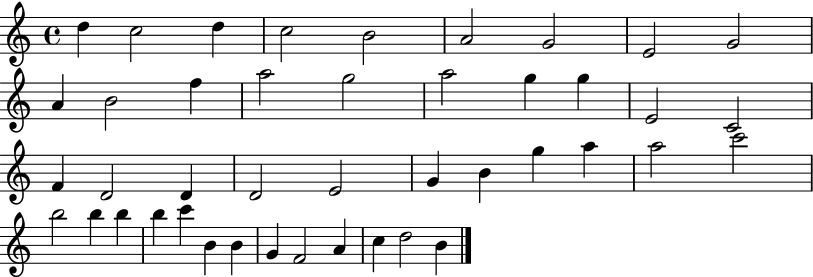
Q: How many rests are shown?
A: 0